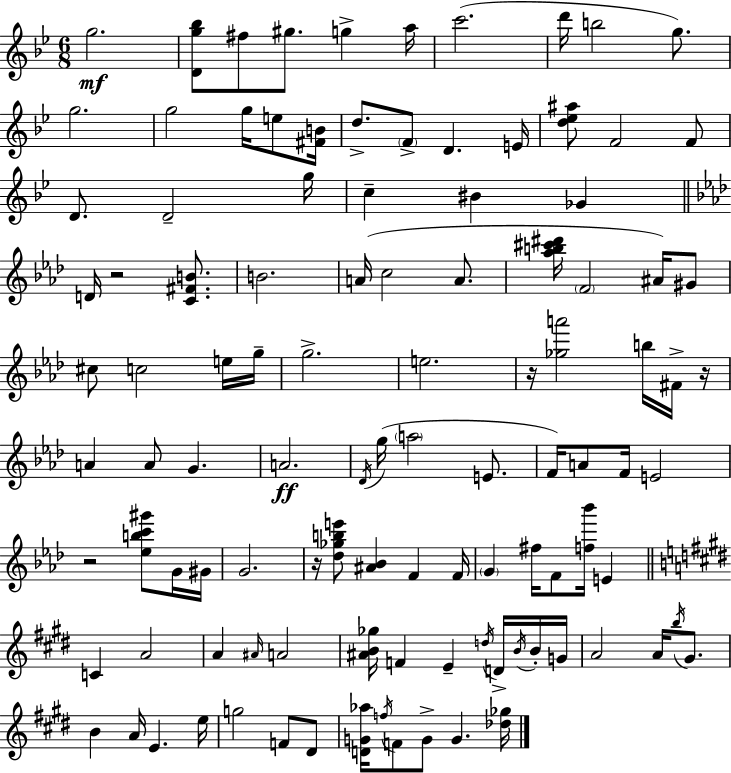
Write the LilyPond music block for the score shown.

{
  \clef treble
  \numericTimeSignature
  \time 6/8
  \key bes \major
  g''2.\mf | <d' g'' bes''>8 fis''8 gis''8. g''4-> a''16 | c'''2.( | d'''16 b''2 g''8.) | \break g''2. | g''2 g''16 e''8 <fis' b'>16 | d''8.-> \parenthesize f'8-> d'4. e'16 | <d'' ees'' ais''>8 f'2 f'8 | \break d'8. d'2-- g''16 | c''4-- bis'4 ges'4 | \bar "||" \break \key aes \major d'16 r2 <c' fis' b'>8. | b'2. | a'16( c''2 a'8. | <aes'' b'' cis''' dis'''>16 \parenthesize f'2 ais'16) gis'8 | \break cis''8 c''2 e''16 g''16-- | g''2.-> | e''2. | r16 <ges'' a'''>2 b''16 fis'16-> r16 | \break a'4 a'8 g'4. | a'2.\ff | \acciaccatura { des'16 }( g''16 \parenthesize a''2 e'8. | f'16) a'8 f'16 e'2 | \break r2 <ees'' b'' c''' gis'''>8 g'16 gis'16 | g'2. | r16 <des'' ges'' b'' e'''>8 <ais' bes'>4 f'4 f'16 | \parenthesize g'4 fis''16 f'8 <f'' bes'''>16 e'4 | \break \bar "||" \break \key e \major c'4 a'2 | a'4 \grace { ais'16 } a'2 | <ais' b' ges''>16 f'4 e'4-- \acciaccatura { d''16 } d'16-> \acciaccatura { b'16 } b'16-. g'16 | a'2 a'16 \acciaccatura { b''16 } gis'8. | \break b'4 a'16 e'4. e''16 | g''2 f'8 dis'8 | <d' g' aes''>16 \acciaccatura { f''16 } f'8 g'8-> g'4. <des'' ges''>16 | \bar "|."
}